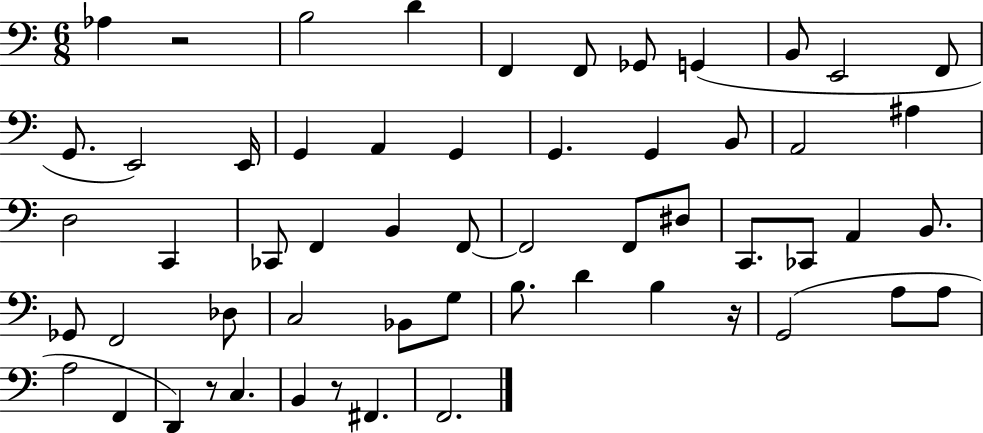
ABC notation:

X:1
T:
M:6/8
L:1/8
K:C clef=bass
_A,2 z4 | B,4 D2 | F,,2 F,, _G,, (=G,,2 | B,, E,,4 F,, |
G,,3/2 E,,4) E,,/2 | G,,2 A,,2 G,,2 | G,,3 G,,2 B,, | A,,4 ^A,2 |
D,4 C,,2 | _C,, F,,2 B,,2 F,,- | F,,4 F,, ^D, | C,,3/2 _C,, A,,2 B,,3/2 |
_G,, F,,4 _D, | C,4 _B,, G, | B,3/2 D2 B,2 z/2 | (G,,4 A, A, |
A,4 F,,2 | D,,2) z C,3 | B,,2 z ^F,,3 | F,,6 |]